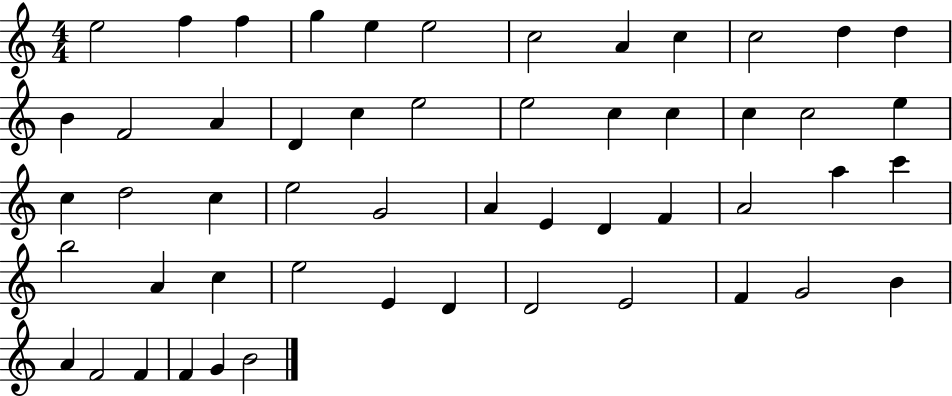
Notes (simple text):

E5/h F5/q F5/q G5/q E5/q E5/h C5/h A4/q C5/q C5/h D5/q D5/q B4/q F4/h A4/q D4/q C5/q E5/h E5/h C5/q C5/q C5/q C5/h E5/q C5/q D5/h C5/q E5/h G4/h A4/q E4/q D4/q F4/q A4/h A5/q C6/q B5/h A4/q C5/q E5/h E4/q D4/q D4/h E4/h F4/q G4/h B4/q A4/q F4/h F4/q F4/q G4/q B4/h